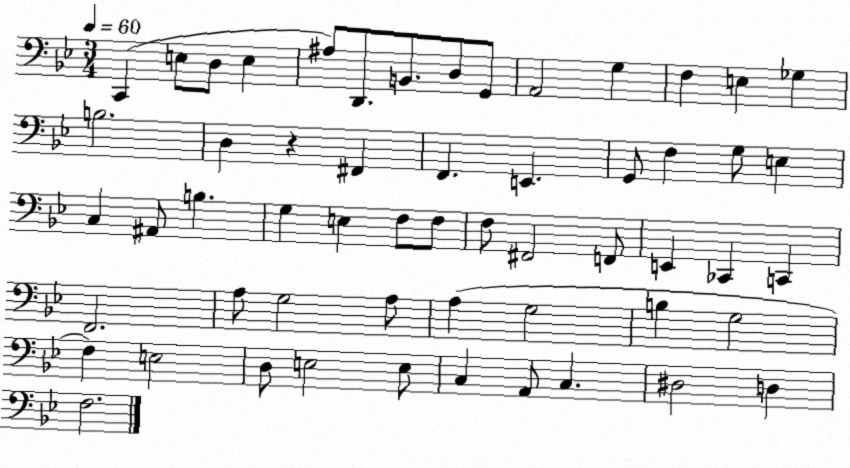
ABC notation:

X:1
T:
M:3/4
L:1/8
Q:1/4=60
K:Bb clef=bass
(C,,2 =E, D, =E,2 | ^A,) D,,3/2 =B,,3/2 D, G,, | A,,4 G,2 | F,2 =E,2 _G,2 |
=B,6 | D,2 z2 ^F,,2 | F,,3 =E,,3 | G,, F,2 G, =E,2 |
C,2 ^A,, =B,3 | G,2 =E,2 F, F, | F, ^F,,4 =F,, | =E,,2 _C,,2 =C,,2 |
F,,6 | A, G,4 A, | (A,2 G,4 | =B,2 G,4 |
F,2) =E,4 | D, =E,4 =E, | C,2 A,, C,3 | ^D,4 =D,2 |
F,6 |]